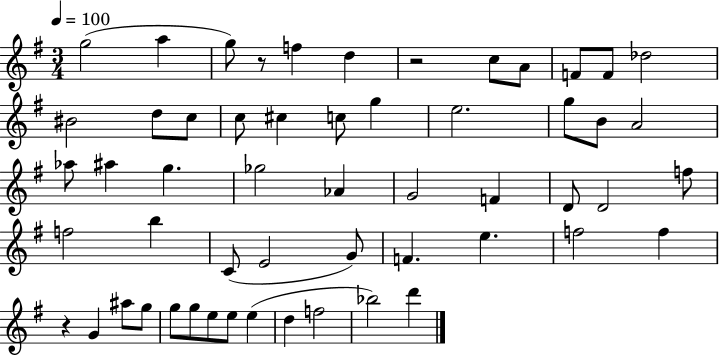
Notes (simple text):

G5/h A5/q G5/e R/e F5/q D5/q R/h C5/e A4/e F4/e F4/e Db5/h B#4/h D5/e C5/e C5/e C#5/q C5/e G5/q E5/h. G5/e B4/e A4/h Ab5/e A#5/q G5/q. Gb5/h Ab4/q G4/h F4/q D4/e D4/h F5/e F5/h B5/q C4/e E4/h G4/e F4/q. E5/q. F5/h F5/q R/q G4/q A#5/e G5/e G5/e G5/e E5/e E5/e E5/q D5/q F5/h Bb5/h D6/q